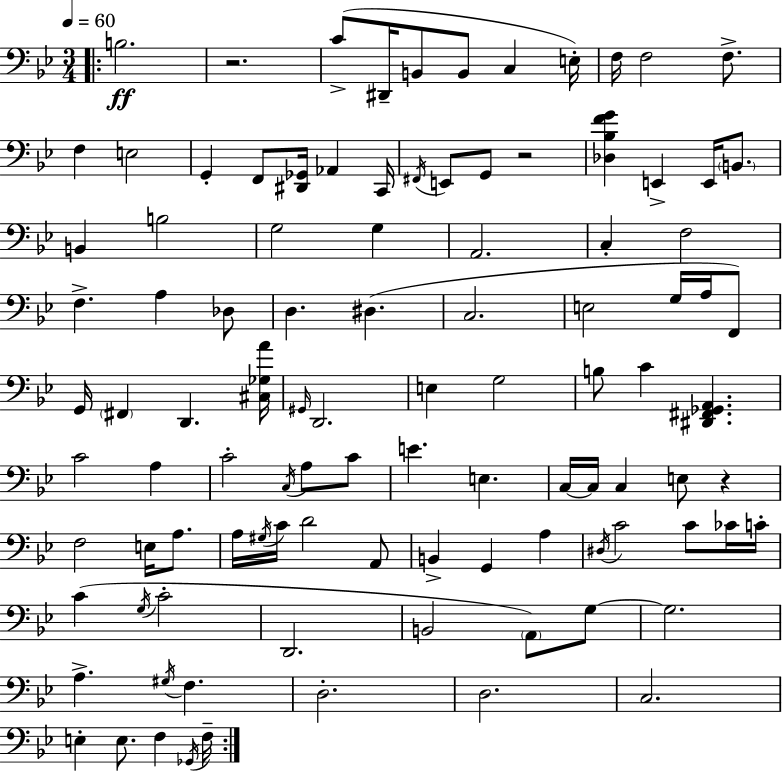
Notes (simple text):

B3/h. R/h. C4/e D#2/s B2/e B2/e C3/q E3/s F3/s F3/h F3/e. F3/q E3/h G2/q F2/e [D#2,Gb2]/s Ab2/q C2/s {F#2/s} E2/e G2/e R/h [Db3,Bb3,F4,G4]/q E2/q E2/s B2/e. B2/q B3/h G3/h G3/q A2/h. C3/q F3/h F3/q. A3/q Db3/e D3/q. D#3/q. C3/h. E3/h G3/s A3/s F2/e G2/s F#2/q D2/q. [C#3,Gb3,A4]/s {G#2/s} D2/h. E3/q G3/h B3/e C4/q [D#2,F#2,Gb2,A2]/q. C4/h A3/q C4/h {C3/s} A3/e C4/e E4/q. E3/q. C3/s C3/s C3/q E3/e R/q F3/h E3/s A3/e. A3/s {G#3/s} C4/s D4/h A2/e B2/q G2/q A3/q {D#3/s} C4/h C4/e Cb4/s C4/s C4/q {G3/s} C4/h D2/h. B2/h A2/e G3/e G3/h. A3/q. {G#3/s} F3/q. D3/h. D3/h. C3/h. E3/q E3/e. F3/q {Gb2/s} F3/s